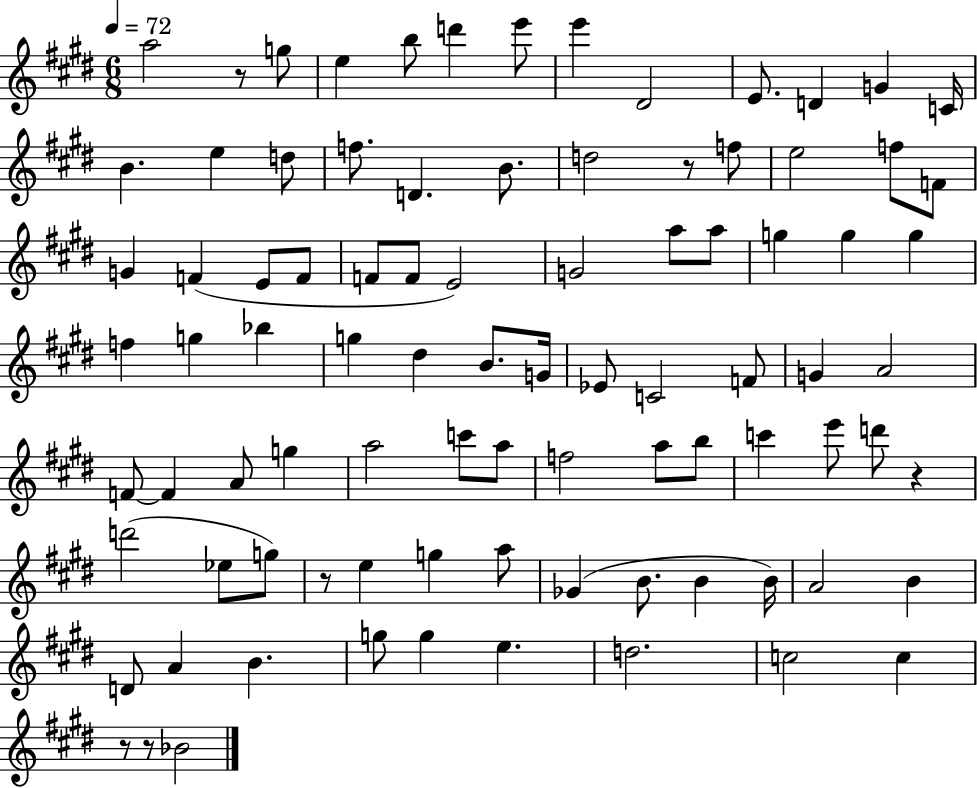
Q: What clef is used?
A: treble